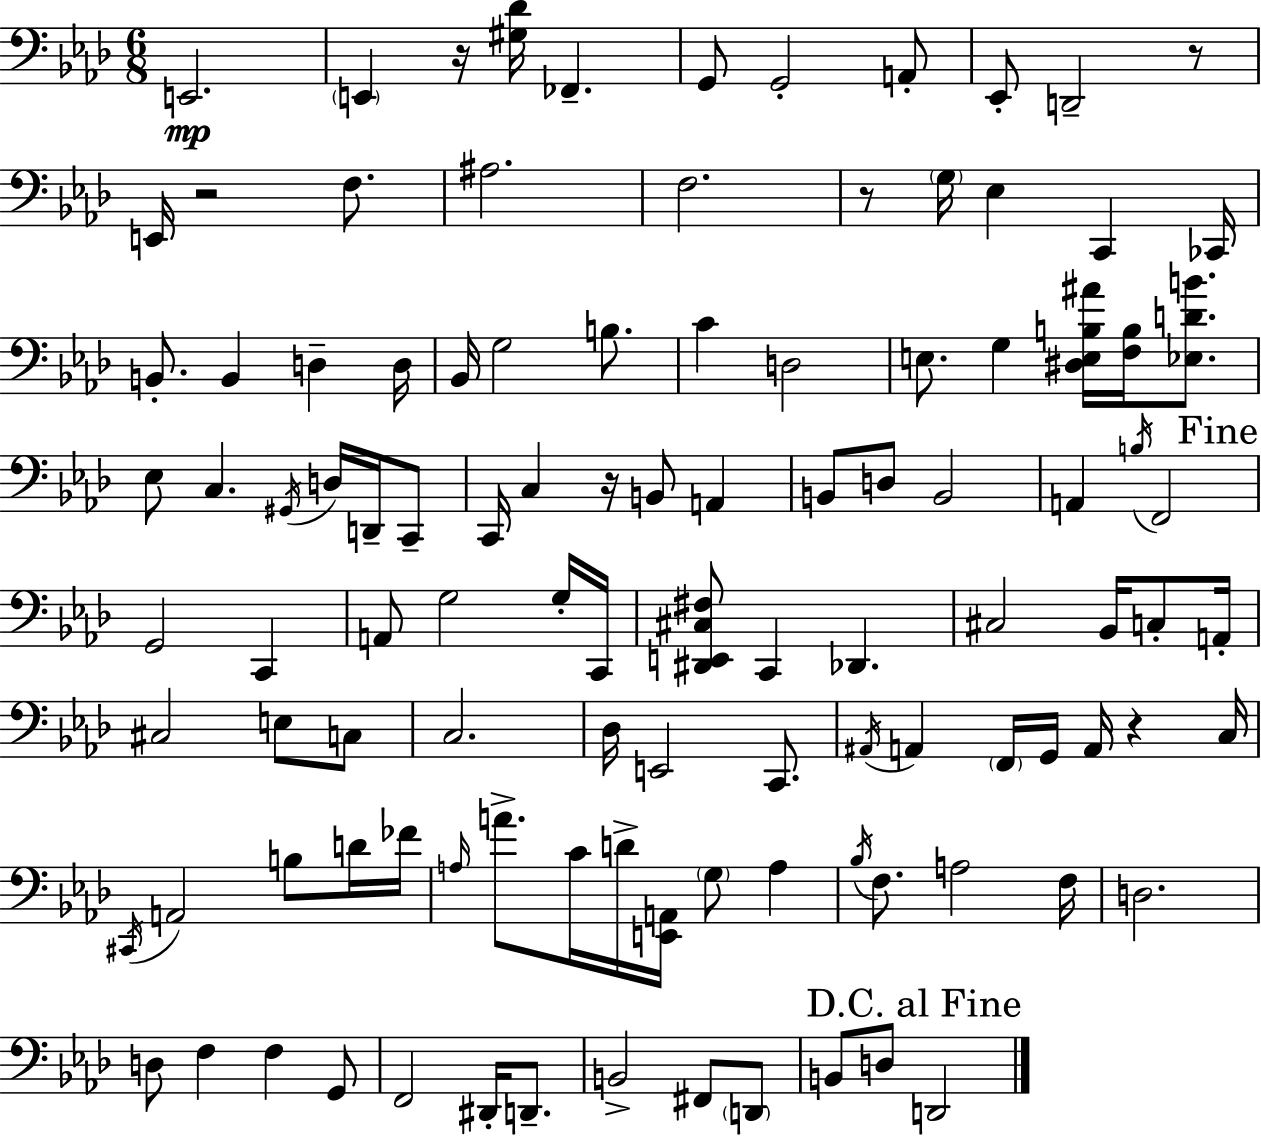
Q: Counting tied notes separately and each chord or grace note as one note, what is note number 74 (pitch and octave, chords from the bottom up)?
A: C#2